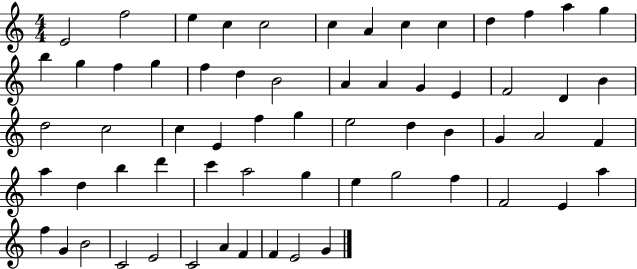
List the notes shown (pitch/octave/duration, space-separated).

E4/h F5/h E5/q C5/q C5/h C5/q A4/q C5/q C5/q D5/q F5/q A5/q G5/q B5/q G5/q F5/q G5/q F5/q D5/q B4/h A4/q A4/q G4/q E4/q F4/h D4/q B4/q D5/h C5/h C5/q E4/q F5/q G5/q E5/h D5/q B4/q G4/q A4/h F4/q A5/q D5/q B5/q D6/q C6/q A5/h G5/q E5/q G5/h F5/q F4/h E4/q A5/q F5/q G4/q B4/h C4/h E4/h C4/h A4/q F4/q F4/q E4/h G4/q